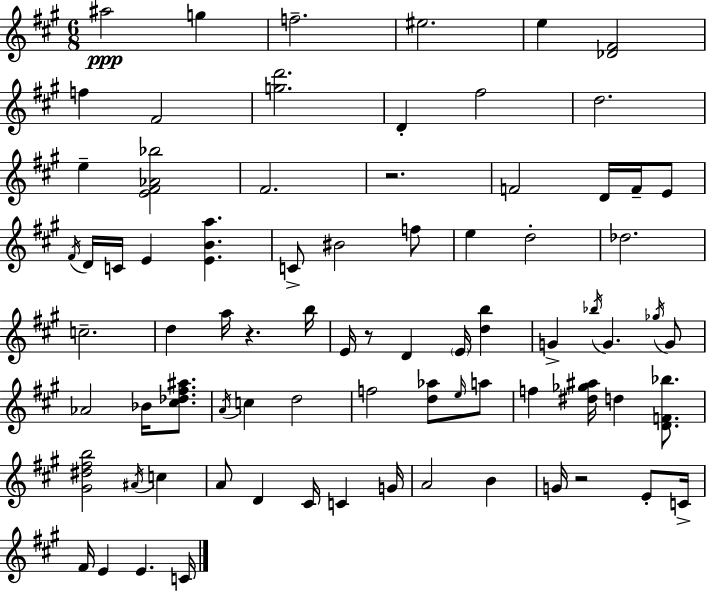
X:1
T:
M:6/8
L:1/8
K:A
!ppp!^a4 =g2 | !tenuto!=f6 | ^e6 | e2 [_DF]4 |
=f2 ^F4 | [=gd']6 | .D2 f4 | d6 |
!tenuto!e2 [EF_A_b]4 | F6 | z6 | =F4 D/2 !tenuto!=F/2 E |
{/F/2} D/2 =C/2 E2 [EBa]3 | !accent!=C ^B4 =f | e2 .d4 | _d6 |
!tenuto!=c6 | d2 a/2 z3 b/2 | E/2 z D2 E/2 [db]2 | !accent!=G2 {/_b/2} =G3 {/_g/2} =G |
_A4 _B/2 [c_df^a]3/2 | {/A/2} =c2 d4 | =f4 [d_a] {e/2} =a | =f2 [^d_g^a]/2 =d2 [=D=F_b]3/2 |
[G^dfb]4 {/^A/2} =c2 | A D2 C/2 =C2 =G/2 | A4 B2 | =G/2 z4 .E !accent!=C/2 |
F/2 E2 E3 =C/2 |]